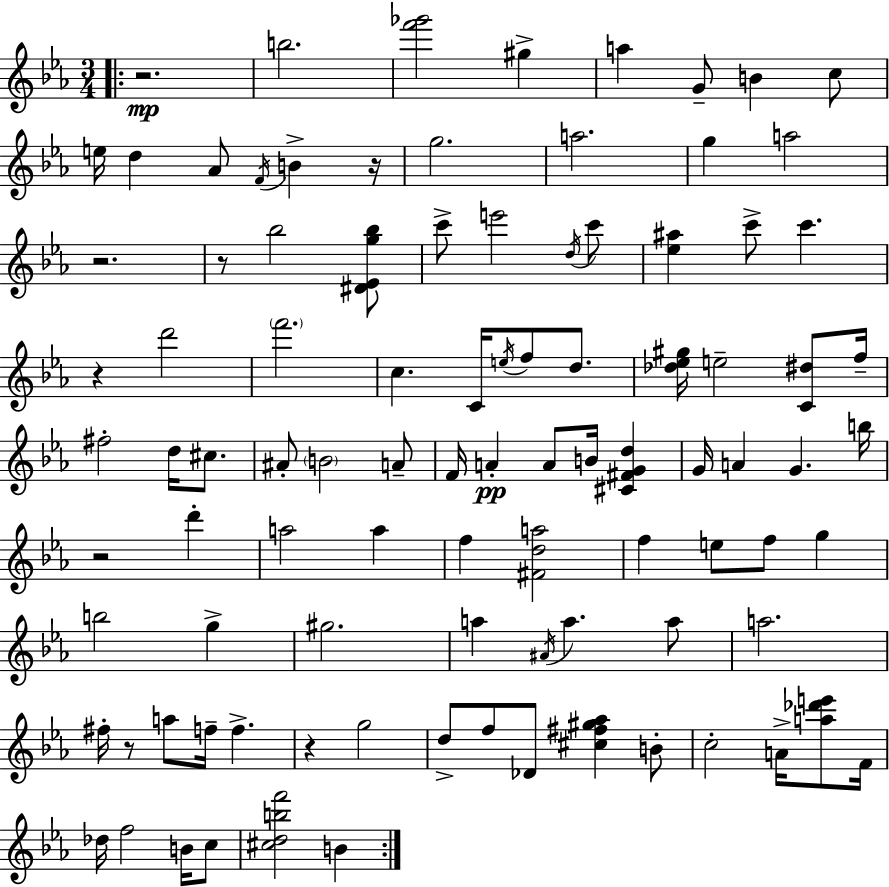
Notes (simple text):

R/h. B5/h. [F6,Gb6]/h G#5/q A5/q G4/e B4/q C5/e E5/s D5/q Ab4/e {F4/s} B4/q R/s G5/h. A5/h. G5/q A5/h R/h. R/e Bb5/h [D#4,Eb4,G5,Bb5]/e C6/e E6/h {D5/s} C6/e [Eb5,A#5]/q C6/e C6/q. R/q D6/h F6/h. C5/q. C4/s {E5/s} F5/e D5/e. [Db5,Eb5,G#5]/s E5/h [C4,D#5]/e F5/s F#5/h D5/s C#5/e. A#4/e B4/h A4/e F4/s A4/q A4/e B4/s [C#4,F#4,G4,D5]/q G4/s A4/q G4/q. B5/s R/h D6/q A5/h A5/q F5/q [F#4,D5,A5]/h F5/q E5/e F5/e G5/q B5/h G5/q G#5/h. A5/q {A#4/s} A5/q. A5/e A5/h. F#5/s R/e A5/e F5/s F5/q. R/q G5/h D5/e F5/e Db4/e [C#5,F#5,G#5,Ab5]/q B4/e C5/h A4/s [A5,Db6,E6]/e F4/s Db5/s F5/h B4/s C5/e [C#5,D5,B5,F6]/h B4/q